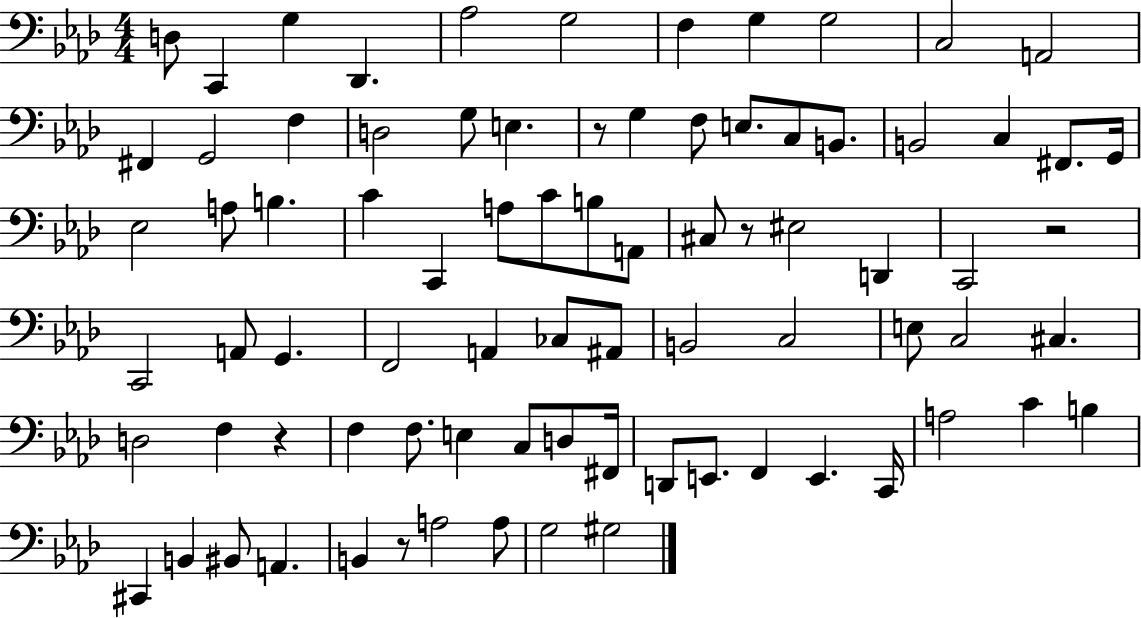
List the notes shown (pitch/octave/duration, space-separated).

D3/e C2/q G3/q Db2/q. Ab3/h G3/h F3/q G3/q G3/h C3/h A2/h F#2/q G2/h F3/q D3/h G3/e E3/q. R/e G3/q F3/e E3/e. C3/e B2/e. B2/h C3/q F#2/e. G2/s Eb3/h A3/e B3/q. C4/q C2/q A3/e C4/e B3/e A2/e C#3/e R/e E#3/h D2/q C2/h R/h C2/h A2/e G2/q. F2/h A2/q Cb3/e A#2/e B2/h C3/h E3/e C3/h C#3/q. D3/h F3/q R/q F3/q F3/e. E3/q C3/e D3/e F#2/s D2/e E2/e. F2/q E2/q. C2/s A3/h C4/q B3/q C#2/q B2/q B#2/e A2/q. B2/q R/e A3/h A3/e G3/h G#3/h